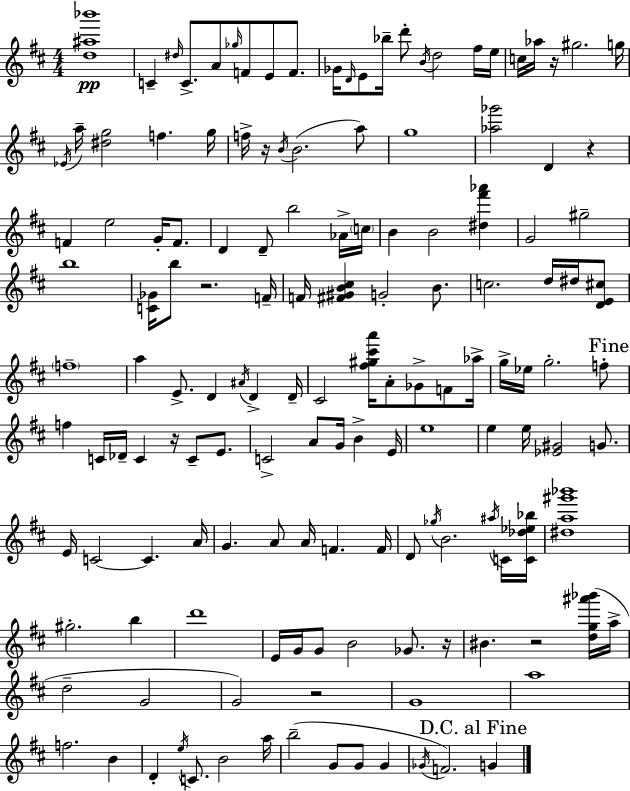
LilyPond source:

{
  \clef treble
  \numericTimeSignature
  \time 4/4
  \key d \major
  <d'' ais'' bes'''>1\pp | c'4-- \grace { dis''16 } c'8.-> a'8 \grace { ges''16 } f'8 e'8 f'8. | ges'16 \grace { d'16 } e'8 bes''16-- d'''8-. \acciaccatura { b'16 } d''2 fis''16 e''16 | c''16 aes''16 r16 gis''2. g''16 | \break \acciaccatura { ees'16 } a''16-- <dis'' g''>2 f''4. g''16 | f''16-> r16 \acciaccatura { b'16 }( b'2. a''8) | g''1 | <aes'' ges'''>2 d'4 r4 | \break f'4 e''2 g'16-. f'8. | d'4 d'8-- b''2 aes'16-> \parenthesize c''16 | b'4 b'2 <dis'' fis''' aes'''>4 | g'2 gis''2-- | \break b''1 | <c' ges'>16 b''8 r2. f'16-- | f'16 <fis' gis' b' cis''>4 g'2-. b'8. | c''2. d''16 dis''16 <d' e' cis''>8 | \break \parenthesize f''1-- | a''4 e'8.-> d'4 \acciaccatura { ais'16 } d'4-> d'16-- | cis'2 <fis'' gis'' cis''' a'''>16 a'8-. ges'8-> f'8 aes''16-> | g''16-> ees''16 g''2.-. f''8-. | \break \once \override Score.RehearsalMark.break-visibility = #begin-of-line-invisible \once \override Score.RehearsalMark.self-alignment-X = #RIGHT \mark "Fine" f''4 c'16 des'16-- c'4 r16 c'8-- e'8. | c'2-> a'8 g'16 b'4-> e'16 | e''1 | e''4 e''16 <ees' gis'>2 g'8. | \break e'16 c'2~ c'4. a'16 | g'4. a'8 a'16 f'4. f'16 | d'8 \acciaccatura { ges''16 } b'2. \acciaccatura { ais''16 } c'16 <c' des'' ees'' bes''>16 | <dis'' a'' gis''' bes'''>1 | \break gis''2.-. b''4 | d'''1 | e'16 g'16 g'8 b'2 ges'8. r16 | bis'4. r2 <d'' g'' ais''' bes'''>16( a''16-> | \break d''2-- g'2 | g'2) r2 | g'1 | a''1 | \break f''2. b'4 | d'4-. \acciaccatura { e''16 } c'8. b'2 a''16 | b''2--( g'8 g'8 g'4 | \acciaccatura { ges'16 } f'2.) g'4 | \break \once \override Score.RehearsalMark.break-visibility = #begin-of-line-invisible \once \override Score.RehearsalMark.self-alignment-X = #RIGHT \mark "D.C. al Fine" \bar "|."
}